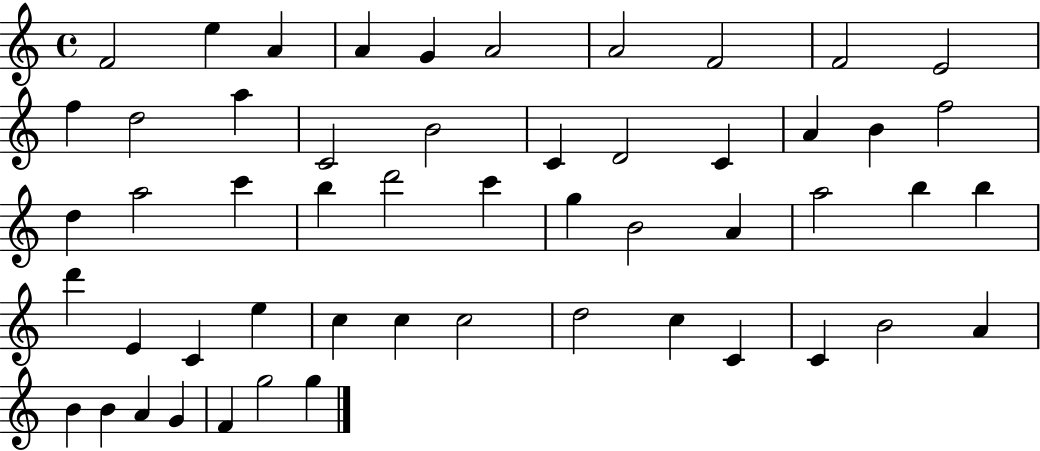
{
  \clef treble
  \time 4/4
  \defaultTimeSignature
  \key c \major
  f'2 e''4 a'4 | a'4 g'4 a'2 | a'2 f'2 | f'2 e'2 | \break f''4 d''2 a''4 | c'2 b'2 | c'4 d'2 c'4 | a'4 b'4 f''2 | \break d''4 a''2 c'''4 | b''4 d'''2 c'''4 | g''4 b'2 a'4 | a''2 b''4 b''4 | \break d'''4 e'4 c'4 e''4 | c''4 c''4 c''2 | d''2 c''4 c'4 | c'4 b'2 a'4 | \break b'4 b'4 a'4 g'4 | f'4 g''2 g''4 | \bar "|."
}